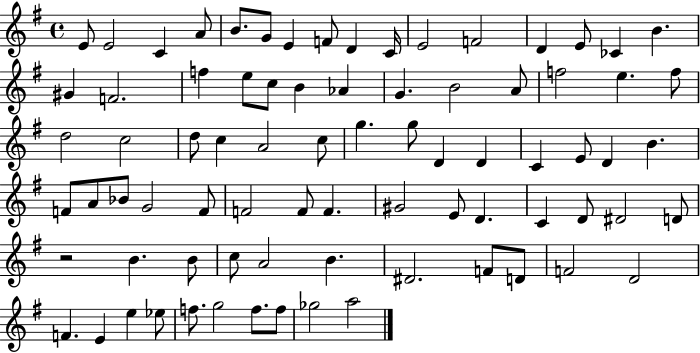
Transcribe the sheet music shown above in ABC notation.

X:1
T:
M:C
L:1/8
K:G
E E4 C2 A | B3/2 G E2 =F D2 C/2 | E4 =F4 | D2 E _C2 B3 |
^G2 =F6 | =f2 e c B2 _A2 | G3 B4 A | =f4 e3 =f |
d4 c4 | d c2 A4 c | g3 g D2 D2 | C2 E D2 B3 |
=F A _B G4 =F | =F4 =F =F3 | ^G4 E D3 | C2 D ^D4 =D |
z4 B3 B | c A4 B3 | ^D6 =F =D | =F4 D4 |
=F3 E2 e2 _e | =f3/2 g4 =f3/2 =f | _g4 a4 |]